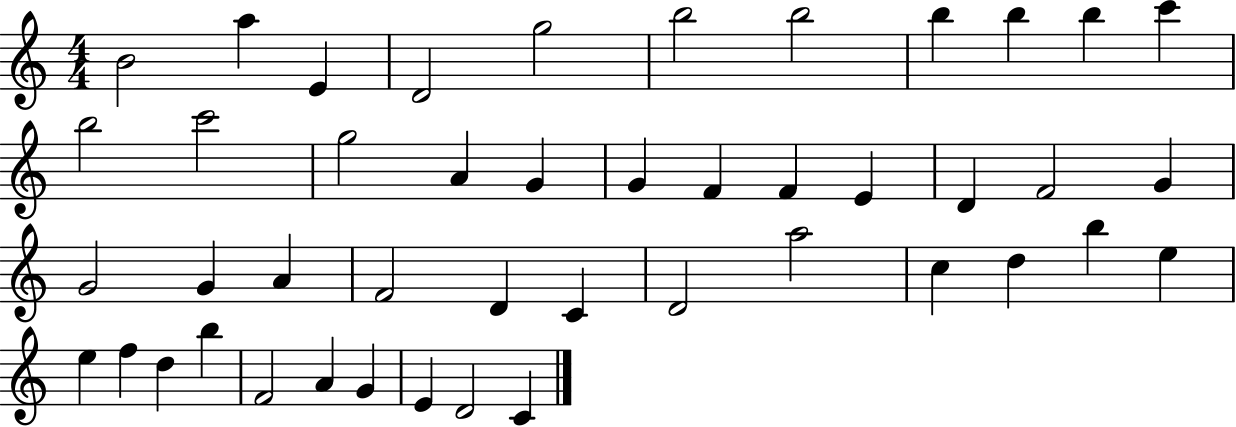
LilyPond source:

{
  \clef treble
  \numericTimeSignature
  \time 4/4
  \key c \major
  b'2 a''4 e'4 | d'2 g''2 | b''2 b''2 | b''4 b''4 b''4 c'''4 | \break b''2 c'''2 | g''2 a'4 g'4 | g'4 f'4 f'4 e'4 | d'4 f'2 g'4 | \break g'2 g'4 a'4 | f'2 d'4 c'4 | d'2 a''2 | c''4 d''4 b''4 e''4 | \break e''4 f''4 d''4 b''4 | f'2 a'4 g'4 | e'4 d'2 c'4 | \bar "|."
}